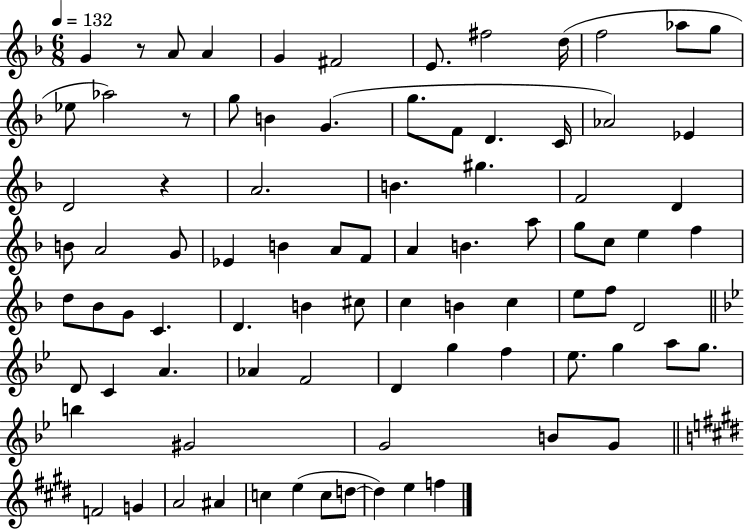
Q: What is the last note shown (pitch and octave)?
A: F5